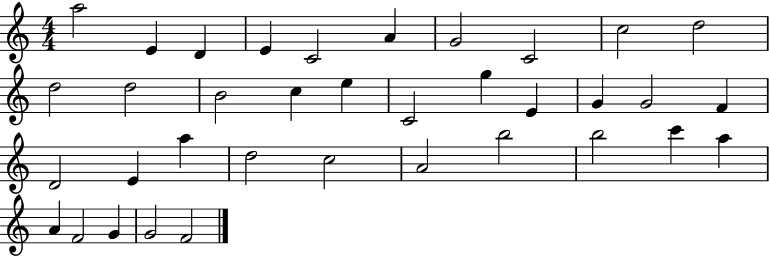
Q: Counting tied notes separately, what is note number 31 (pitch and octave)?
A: A5